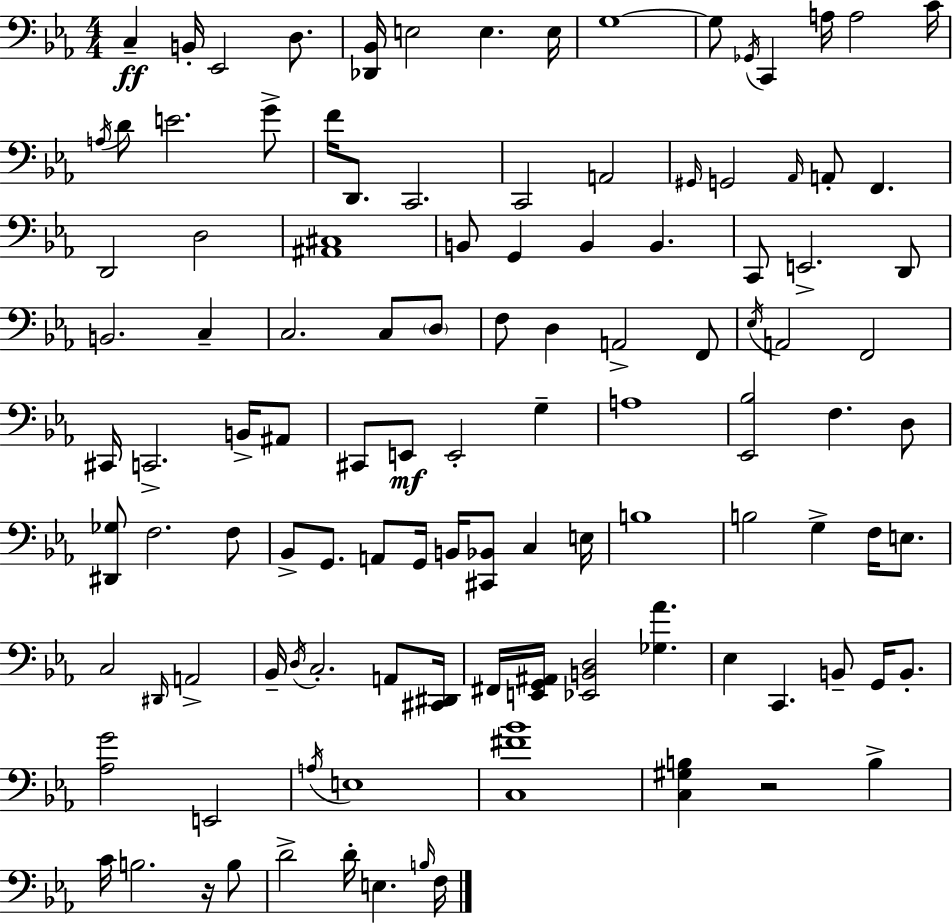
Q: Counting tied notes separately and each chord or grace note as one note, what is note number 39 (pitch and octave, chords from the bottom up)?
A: D2